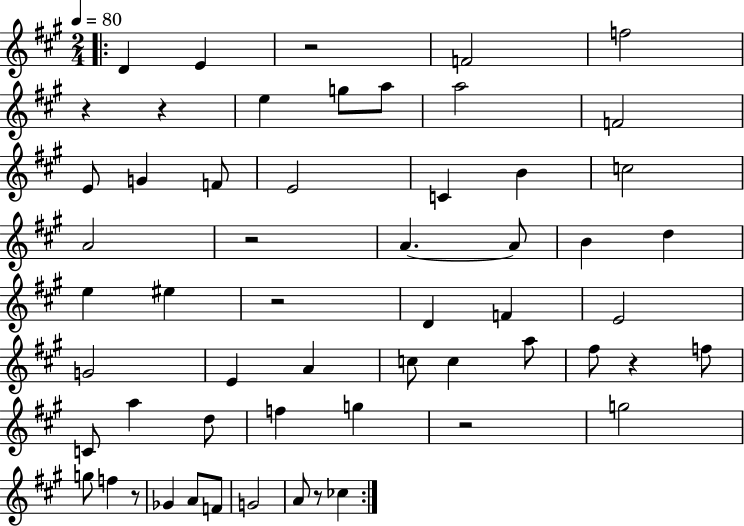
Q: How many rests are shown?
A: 9